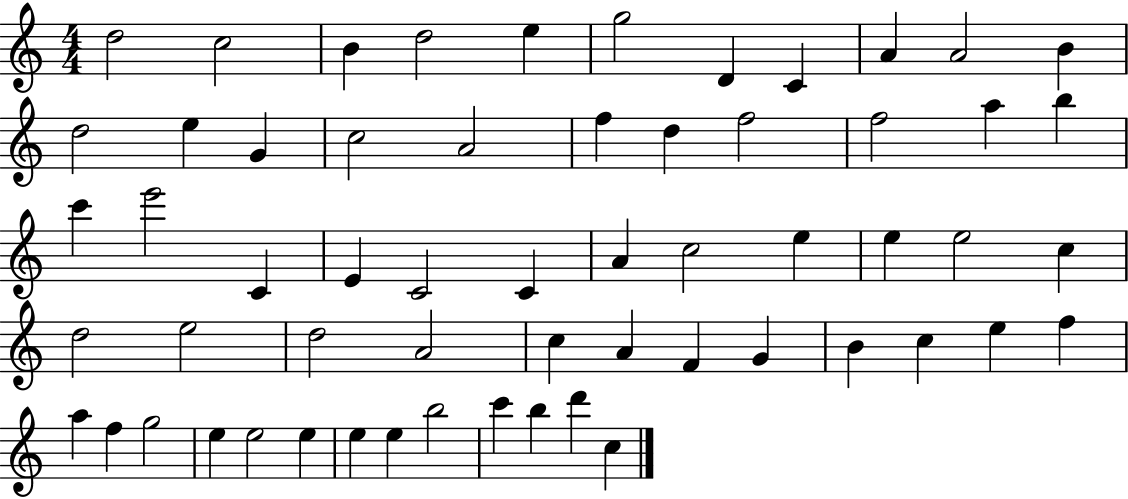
D5/h C5/h B4/q D5/h E5/q G5/h D4/q C4/q A4/q A4/h B4/q D5/h E5/q G4/q C5/h A4/h F5/q D5/q F5/h F5/h A5/q B5/q C6/q E6/h C4/q E4/q C4/h C4/q A4/q C5/h E5/q E5/q E5/h C5/q D5/h E5/h D5/h A4/h C5/q A4/q F4/q G4/q B4/q C5/q E5/q F5/q A5/q F5/q G5/h E5/q E5/h E5/q E5/q E5/q B5/h C6/q B5/q D6/q C5/q